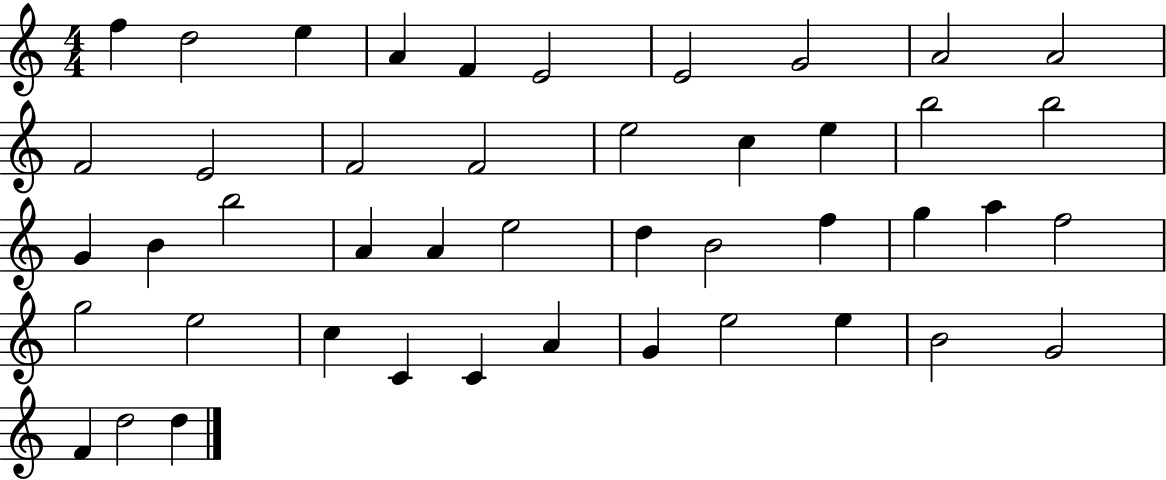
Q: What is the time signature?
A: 4/4